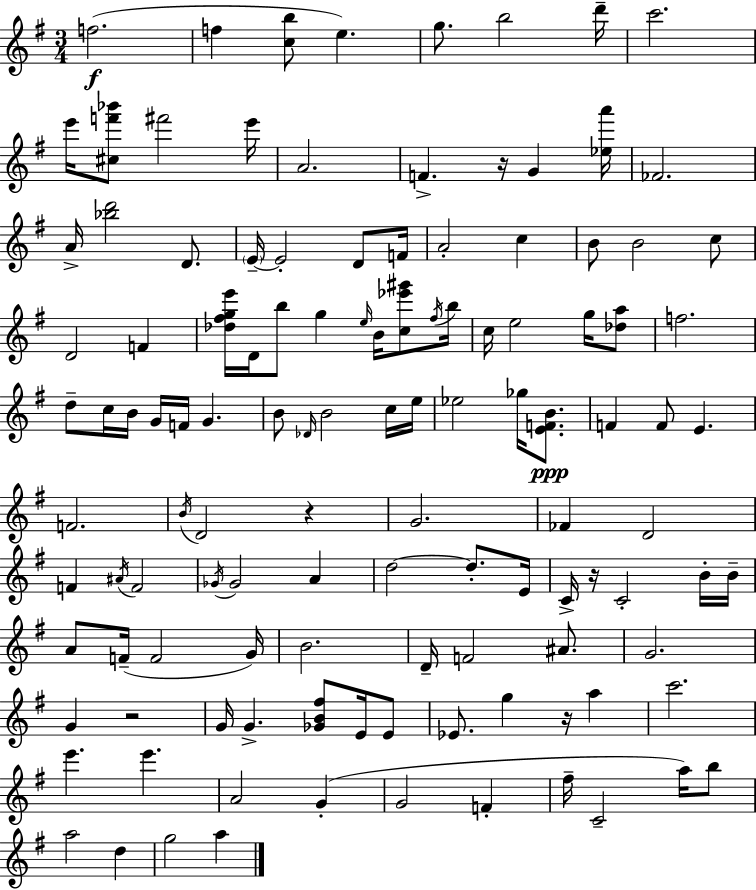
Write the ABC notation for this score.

X:1
T:
M:3/4
L:1/8
K:Em
(!f!=f6 | =f2 [cb] e3) | g3/2 b4 !tenuto!d'/2 | c'6 |
e'/2 [^c=f'_b'] ^f'4 e'/2 | A6 | !accent!=F3 z/2 G2 [_ea']/2 | _F6 |
!accent!A/2 [_bd']4 D3/2 | !tenuto!E/2- .E4 D =F/2 | .A4 c2 | B B4 c |
D4 =F2 | [_dfge']/2 =D/2 b g2 {e/2} B/2 [c_e'^g'] {/f/2} b/2 | c/2 e4 g/2 [_da] | =f6 |
!tenuto!d c/2 B/2 G/2 =F/2 G3 | B {_D/2} B4 c/2 e/2 | _e4 _g/2 !ppp![=E=FB]3/2 | =F2 =F E3 |
=F6 | {/B/2} D4 z2 | G6 | _F2 D4 |
=F2 {/^A/2} =F4 | {/_G/2} _G4 A2 | d4- .d3/2 E/2 | !accent!C/2 z/2 .C4 .B/2 !tenuto!B/2 |
A (!tenuto!=F/2 =F4 G/2) | B6 | !tenuto!D/2 =F4 ^A3/2 | G6 |
G2 z4 | G/2 !accent!G3 [_GBf] E/2 E | _E3/2 g2 z/2 a2 | c'6 |
e'3 e'3 | A4 (.G2 | G4 .=F2 | !tenuto!f/2 !tenuto!C4 a/2) b |
a4 d2 | g4 a2 |]